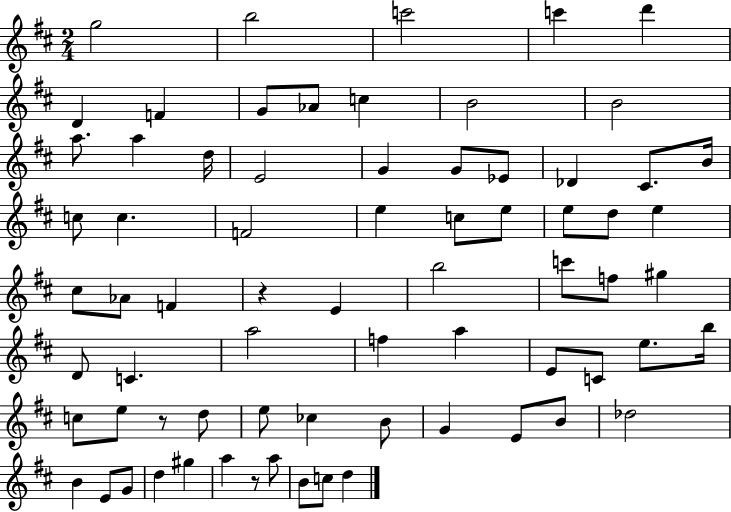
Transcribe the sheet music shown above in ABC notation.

X:1
T:
M:2/4
L:1/8
K:D
g4 | b4 | =c'4 | =c'2 d'2 |
D2 =F2 | G _A =c2 | B4 | B4 |
a3/2 a2 d/2 | E4 | G2 G _E | _D2 C3/2 B/2 |
=c =c3 | =F4 | e2 =c e | e d e2 |
c _A =F2 | z2 E2 | b4 | =c' =f ^g2 |
D =C3 | a4 | =f2 a2 | E =C e3/2 b/2 |
=c e z d | e _c2 B | G2 E B | _d4 |
B2 E G | d2 ^g2 | a2 z a | B =c d2 |]